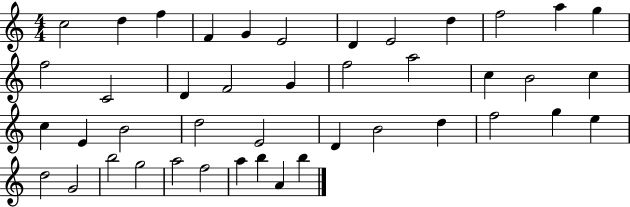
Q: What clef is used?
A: treble